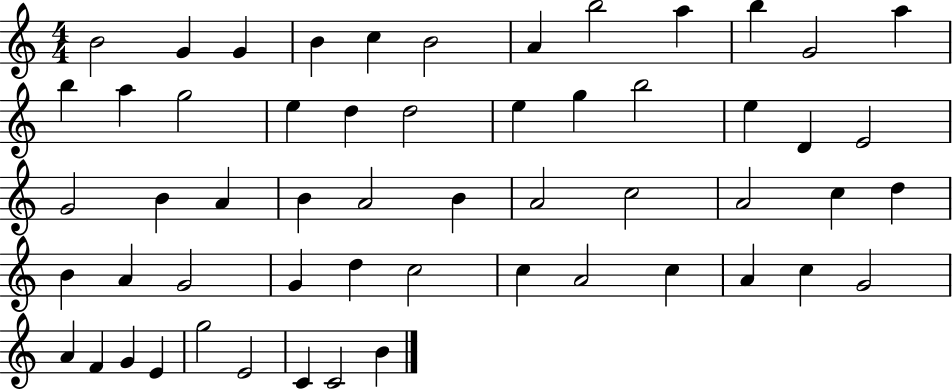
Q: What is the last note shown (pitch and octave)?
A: B4